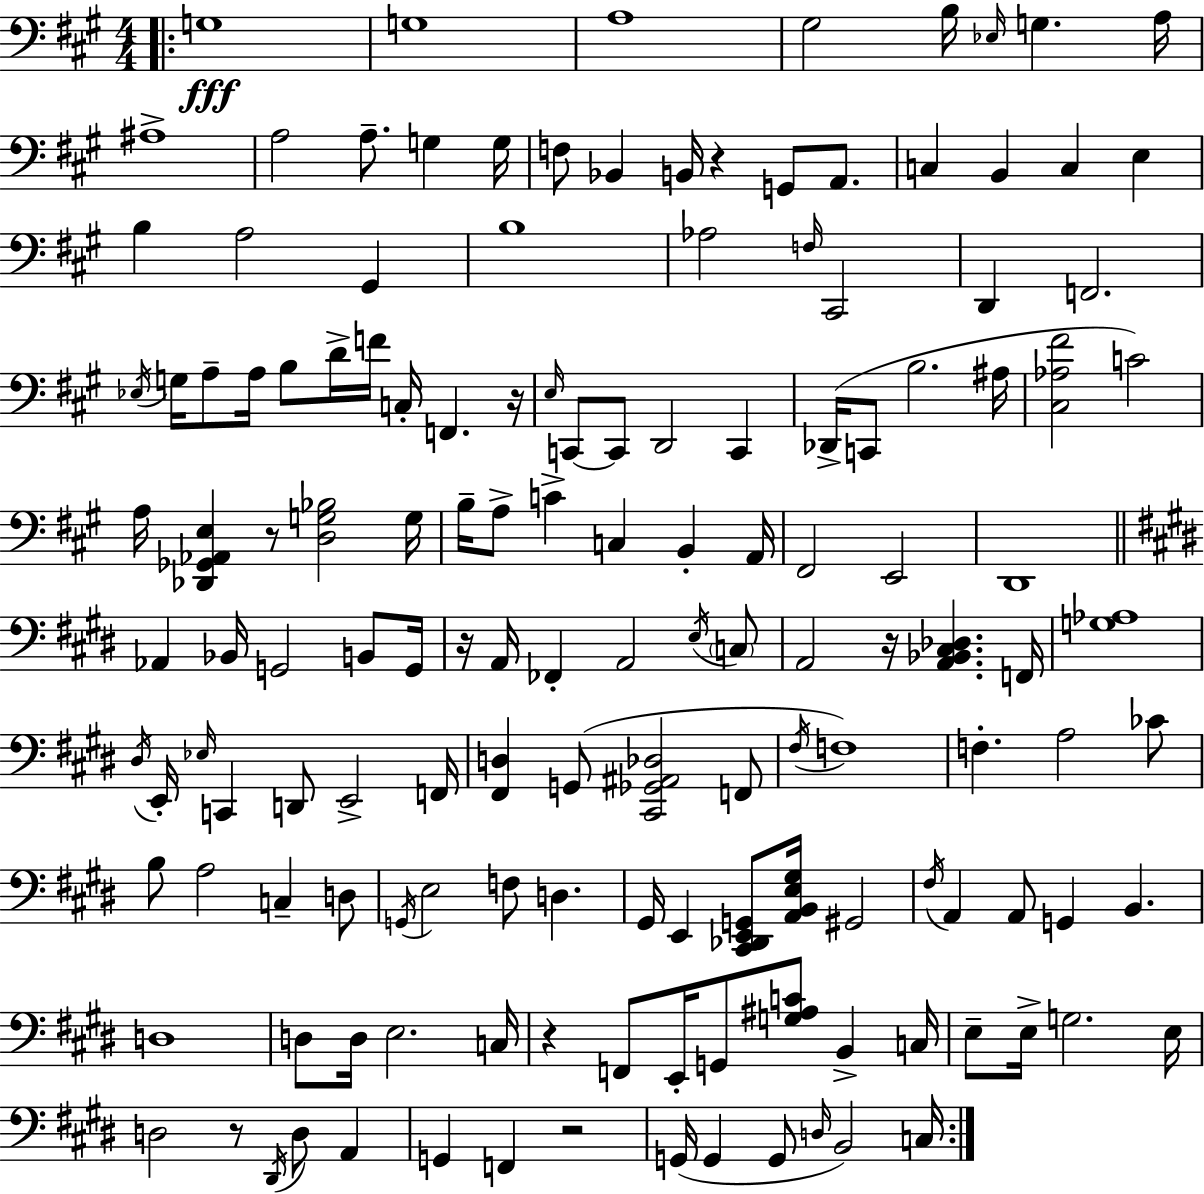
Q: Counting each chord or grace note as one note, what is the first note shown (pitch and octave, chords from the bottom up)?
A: G3